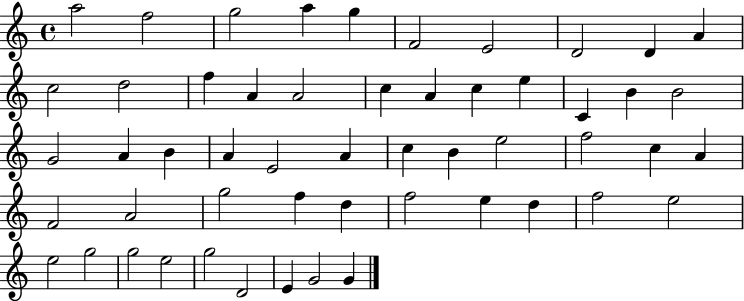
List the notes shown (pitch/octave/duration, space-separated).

A5/h F5/h G5/h A5/q G5/q F4/h E4/h D4/h D4/q A4/q C5/h D5/h F5/q A4/q A4/h C5/q A4/q C5/q E5/q C4/q B4/q B4/h G4/h A4/q B4/q A4/q E4/h A4/q C5/q B4/q E5/h F5/h C5/q A4/q F4/h A4/h G5/h F5/q D5/q F5/h E5/q D5/q F5/h E5/h E5/h G5/h G5/h E5/h G5/h D4/h E4/q G4/h G4/q